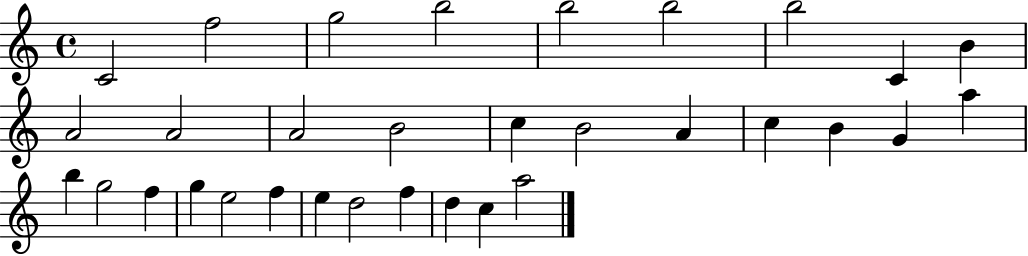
C4/h F5/h G5/h B5/h B5/h B5/h B5/h C4/q B4/q A4/h A4/h A4/h B4/h C5/q B4/h A4/q C5/q B4/q G4/q A5/q B5/q G5/h F5/q G5/q E5/h F5/q E5/q D5/h F5/q D5/q C5/q A5/h